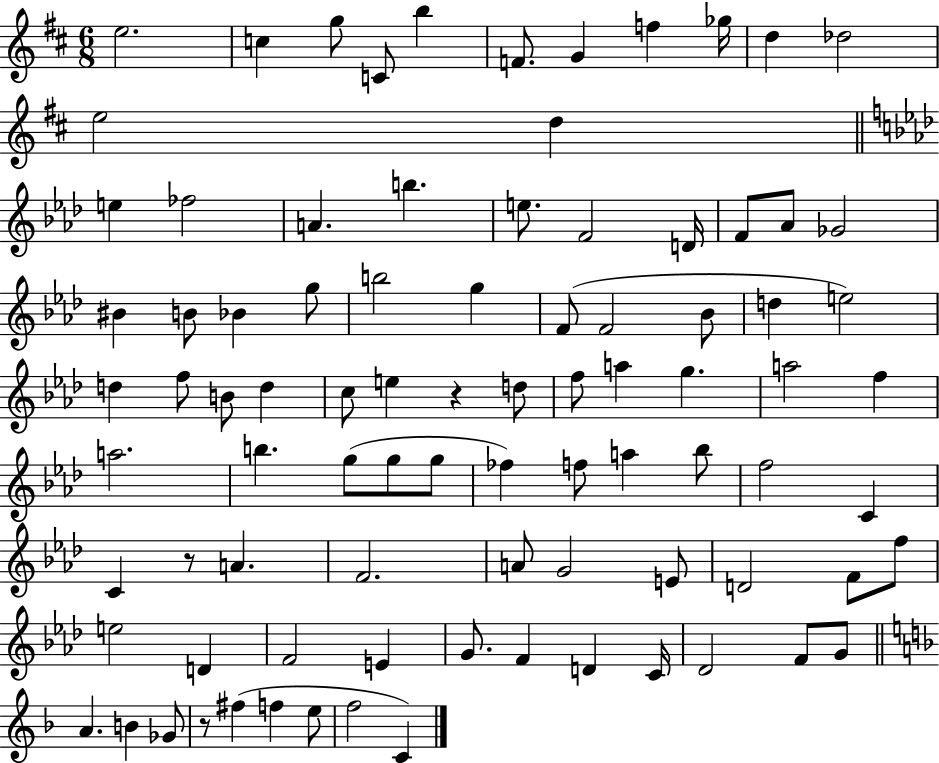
{
  \clef treble
  \numericTimeSignature
  \time 6/8
  \key d \major
  e''2. | c''4 g''8 c'8 b''4 | f'8. g'4 f''4 ges''16 | d''4 des''2 | \break e''2 d''4 | \bar "||" \break \key f \minor e''4 fes''2 | a'4. b''4. | e''8. f'2 d'16 | f'8 aes'8 ges'2 | \break bis'4 b'8 bes'4 g''8 | b''2 g''4 | f'8( f'2 bes'8 | d''4 e''2) | \break d''4 f''8 b'8 d''4 | c''8 e''4 r4 d''8 | f''8 a''4 g''4. | a''2 f''4 | \break a''2. | b''4. g''8( g''8 g''8 | fes''4) f''8 a''4 bes''8 | f''2 c'4 | \break c'4 r8 a'4. | f'2. | a'8 g'2 e'8 | d'2 f'8 f''8 | \break e''2 d'4 | f'2 e'4 | g'8. f'4 d'4 c'16 | des'2 f'8 g'8 | \break \bar "||" \break \key d \minor a'4. b'4 ges'8 | r8 fis''4( f''4 e''8 | f''2 c'4) | \bar "|."
}